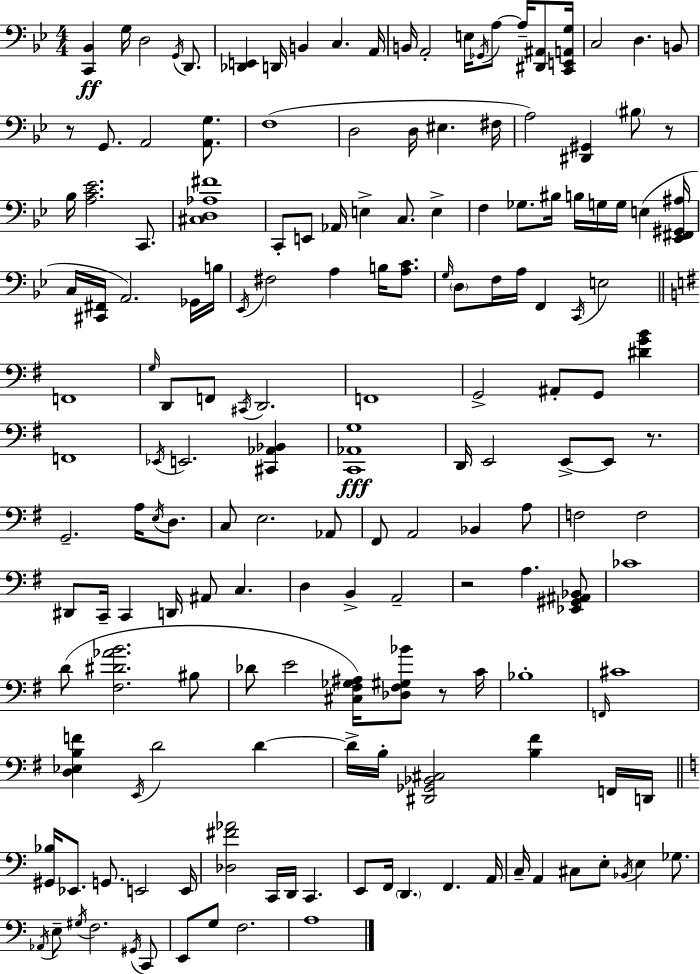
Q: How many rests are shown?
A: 5